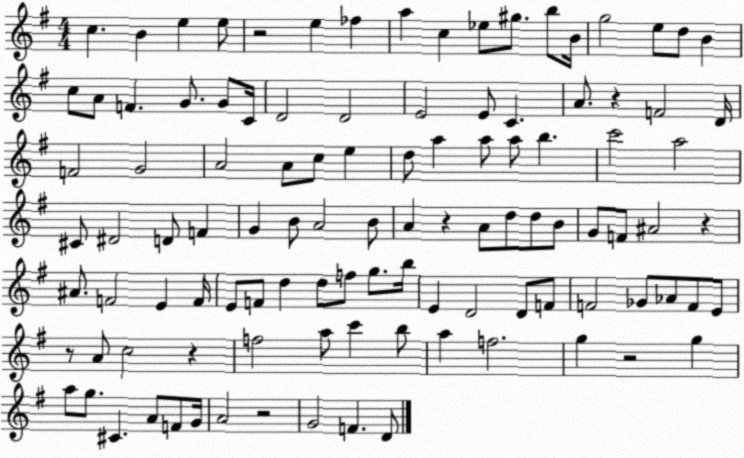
X:1
T:
M:4/4
L:1/8
K:G
c3 B2 e2 e | z4 e2 _f2 | a2 c2 _e ^g3/2 b B/2 | g4 e d B2 |
c A =F3 G3/2 G C/2 | D4 D4 | E4 E C3 | A3/2 z2 =F4 D/2 |
=F4 G4 | A4 A c e2 | d a2 a a b3 | c'4 a4 |
^C ^D4 =D =F2 | G2 B A4 B | A2 z2 A d d B | G =F ^A4 z2 |
^A3/2 =F4 E2 =F/2 | E =F d2 d =f g3/2 b/2 | E2 D4 D =F | =F4 _G _A =F E |
z A c4 z2 | =f4 a c'2 b | a2 =f6 | g2 z4 g2 |
a g3/2 ^C3 A =F G/2 | A4 z4 | G4 =F3 D |]